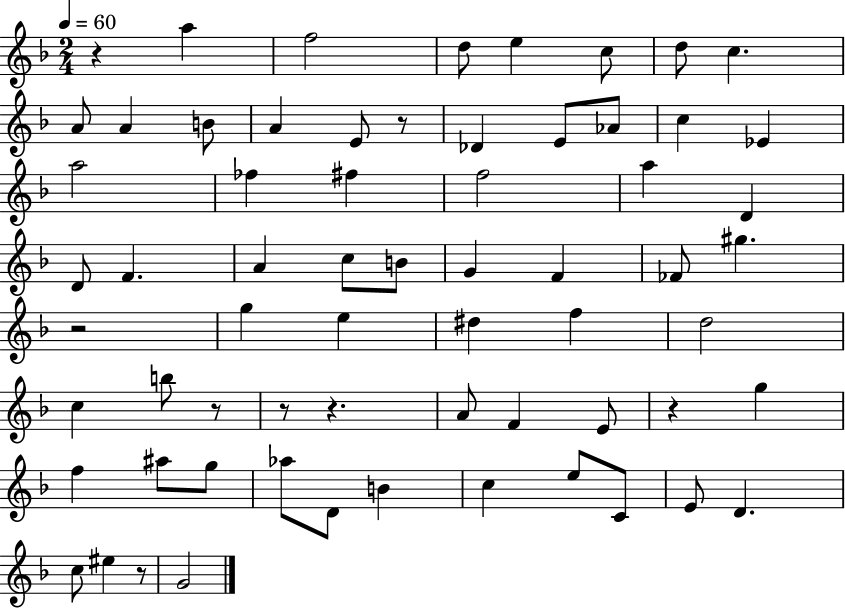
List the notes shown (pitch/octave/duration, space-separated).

R/q A5/q F5/h D5/e E5/q C5/e D5/e C5/q. A4/e A4/q B4/e A4/q E4/e R/e Db4/q E4/e Ab4/e C5/q Eb4/q A5/h Fb5/q F#5/q F5/h A5/q D4/q D4/e F4/q. A4/q C5/e B4/e G4/q F4/q Fb4/e G#5/q. R/h G5/q E5/q D#5/q F5/q D5/h C5/q B5/e R/e R/e R/q. A4/e F4/q E4/e R/q G5/q F5/q A#5/e G5/e Ab5/e D4/e B4/q C5/q E5/e C4/e E4/e D4/q. C5/e E#5/q R/e G4/h